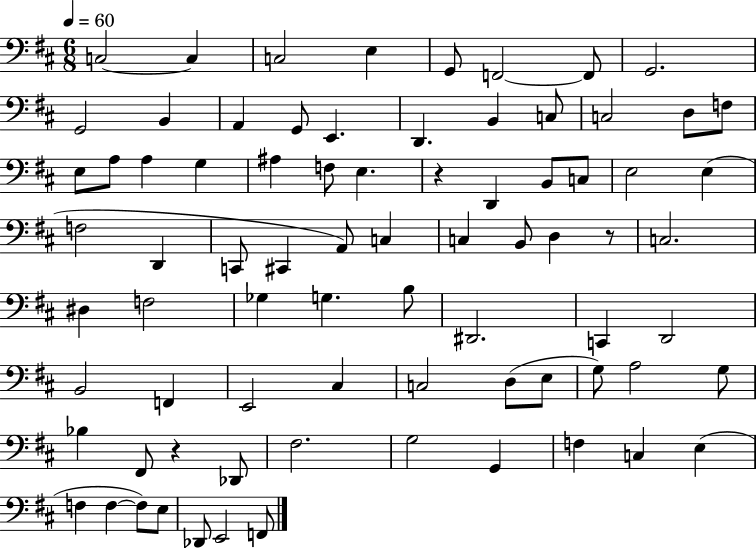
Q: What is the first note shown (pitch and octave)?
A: C3